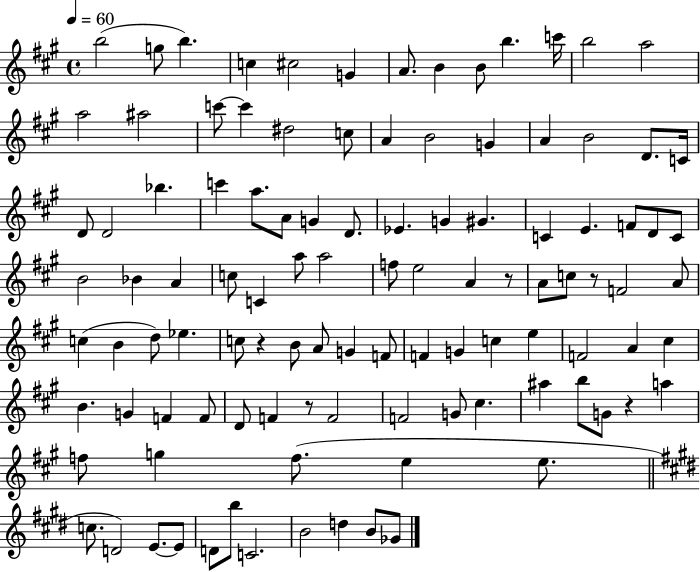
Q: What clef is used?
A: treble